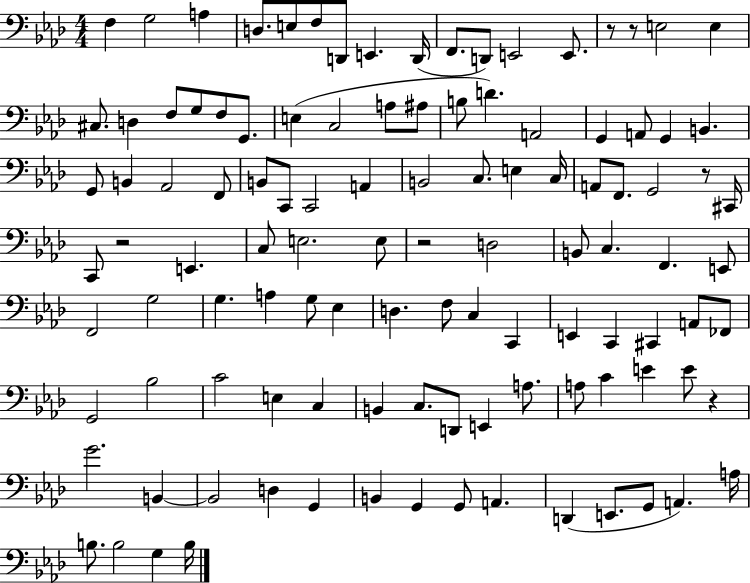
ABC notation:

X:1
T:
M:4/4
L:1/8
K:Ab clef=bass
F,2 G,4 =A,2 | =D,3/2 =E, F, =D,, =E,,3 (=D,,/2 | F,,3/2 =D,,) =E,,4 =E,,3/2 | z z =E,4 =E,2 |
^C,3/2 =D,2 F, G, F, G,,3/2 | (=E,2 C,4 =A, ^A, | =B, =D3) =A,,4 | G,,2 =A,, G,,2 =B,,3 |
G,, =B,,2 A,,4 F,, | =B,, C,, C,,4 =A,,2 | =B,,4 C,3/2 =E,2 C,/2 | =A,, F,,3/2 G,,4 z ^C,,/2 |
C,, z4 =E,,3 | C, =E,6 =E, | z4 =D,4 | =B,, C,3 F,,3 =E,, |
F,,4 G,4 | G,3 =A,2 G, E,2 | =D,3 F, C,2 C,,2 | =E,,2 C,,2 ^C,,2 =A,, _F,, |
G,,4 B,4 | C4 =E,2 C,2 | =B,,2 C,3/2 =D,, =E,,2 =A,3/2 | =A, C2 =E2 =E z2 |
G6 =B,,2- | =B,,4 =D,2 G,,2 | =B,,2 G,,2 G,, =A,,3 | (=D,,2 =E,,3/2 G,, =A,,3) =A,/2 |
=B,3/2 =B,4 G,2 =B,/2 |]